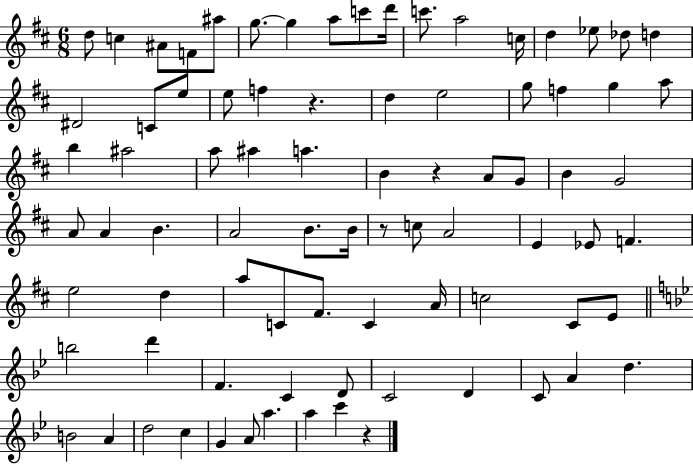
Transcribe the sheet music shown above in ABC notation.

X:1
T:
M:6/8
L:1/8
K:D
d =c2 ^A =F ^a | g3/2- g2 a =c' d'/2 | =c'3/2 a4 =c/2 | d2 _e _d =d2 |
^D4 =C e | e =f2 z3 | d2 e4 | g =f2 g2 a |
b2 ^a4 | a ^a2 =a3 | B2 z2 A G | B2 G4 |
A A2 B3 | A4 B3/2 B/2 | z =c A4 | E2 _E =F3 |
e4 d2 | a =C F3/2 =C2 A/2 | =c4 ^C E ||
K:Gm
=b4 d'2 | F3 C2 D | C4 D2 | C A2 d3 |
=B4 A2 | d4 c2 | G2 A a3 | a2 c'2 z2 |]